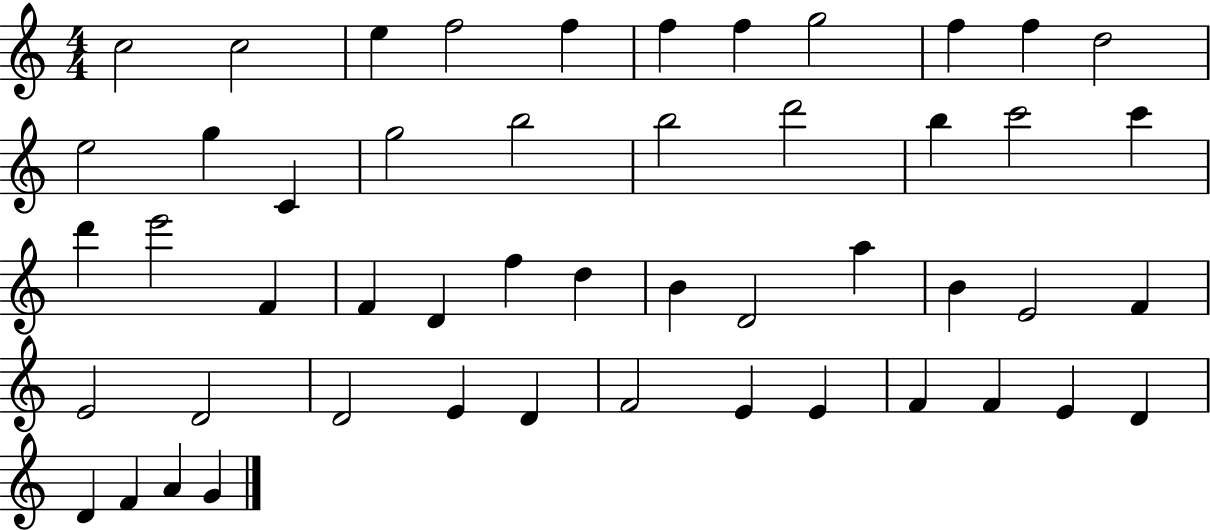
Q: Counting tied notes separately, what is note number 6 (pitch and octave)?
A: F5